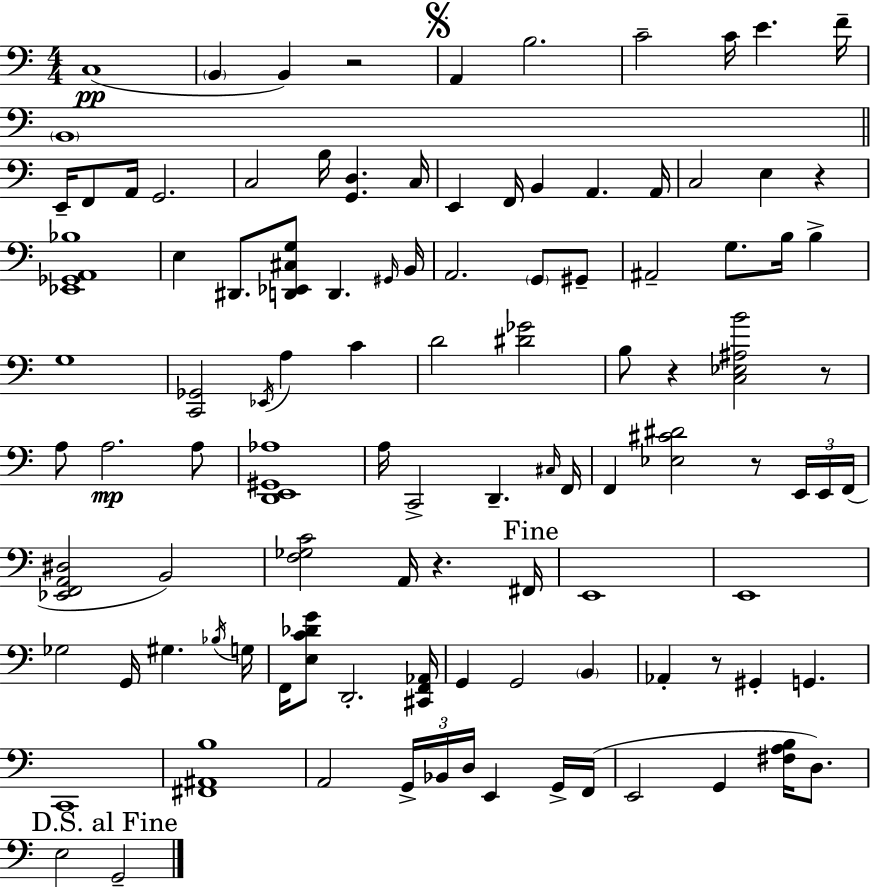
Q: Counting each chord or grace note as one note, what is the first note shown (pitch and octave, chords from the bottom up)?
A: C3